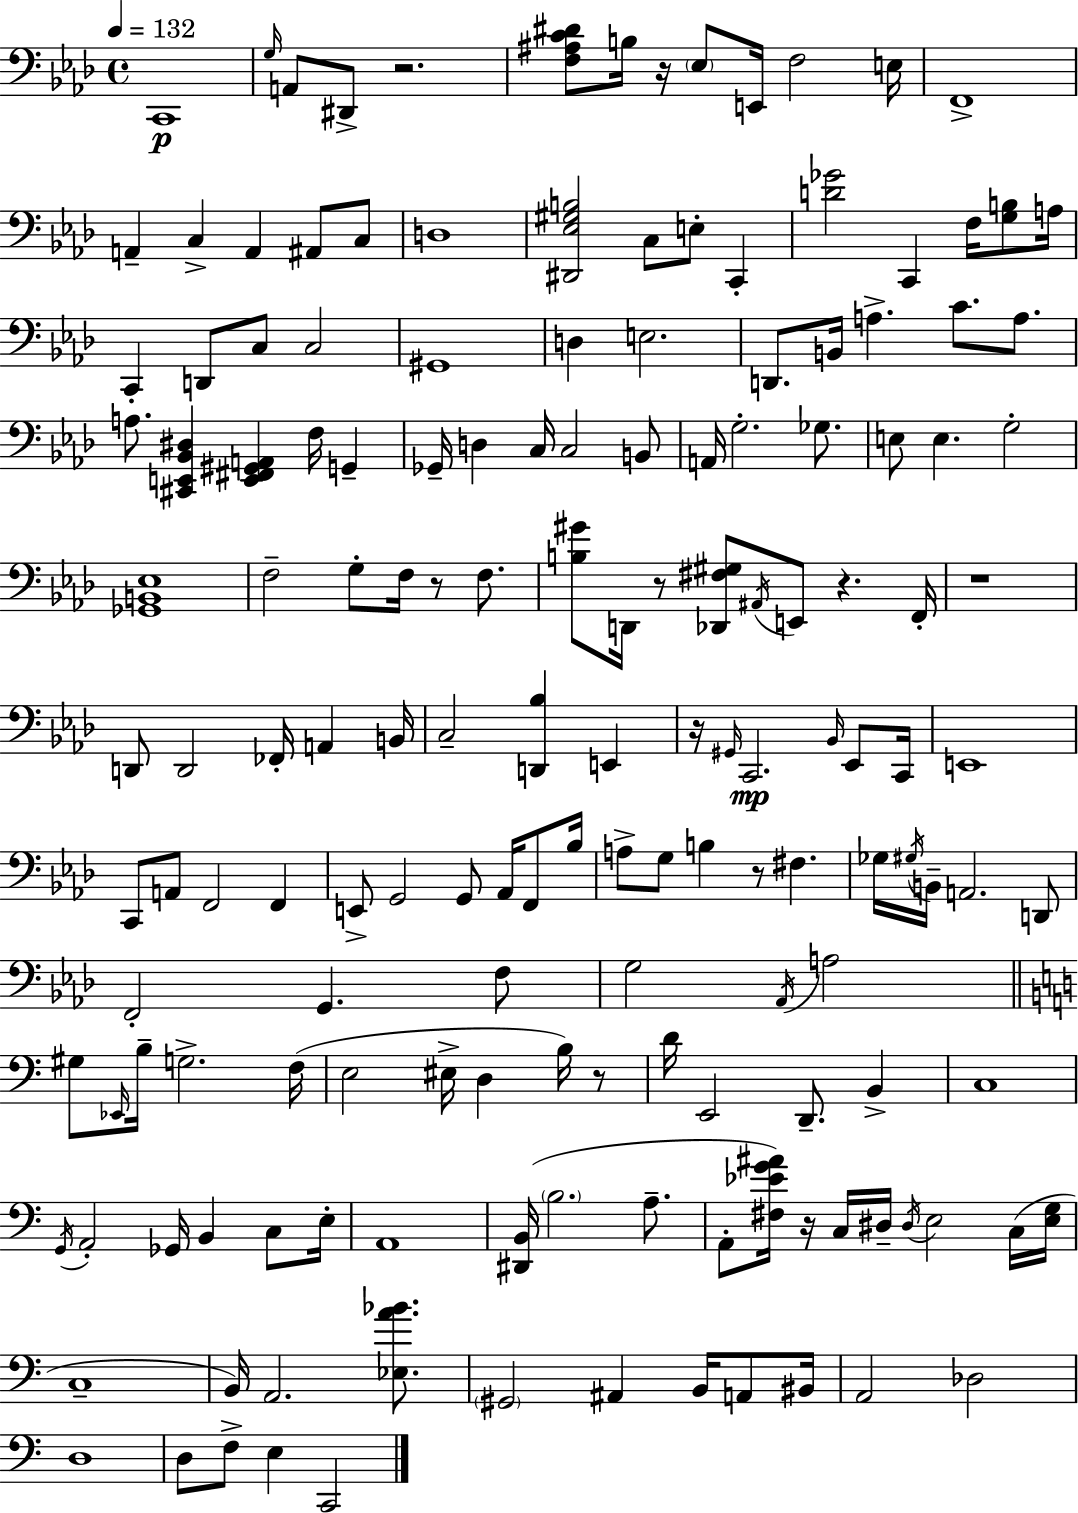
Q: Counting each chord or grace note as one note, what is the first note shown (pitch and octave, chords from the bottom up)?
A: C2